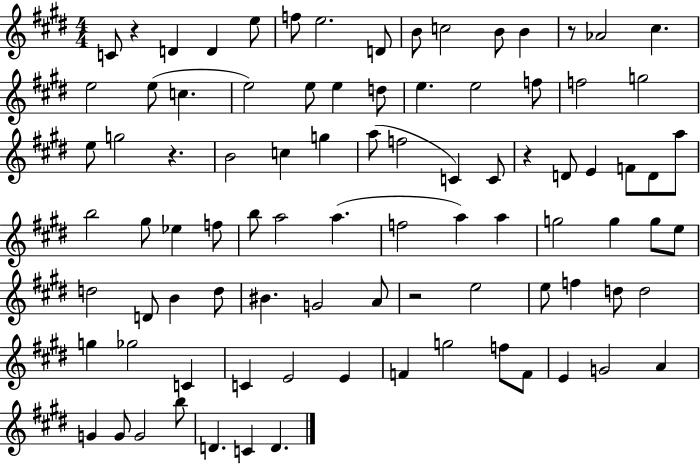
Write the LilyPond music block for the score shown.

{
  \clef treble
  \numericTimeSignature
  \time 4/4
  \key e \major
  c'8 r4 d'4 d'4 e''8 | f''8 e''2. d'8 | b'8 c''2 b'8 b'4 | r8 aes'2 cis''4. | \break e''2 e''8( c''4. | e''2) e''8 e''4 d''8 | e''4. e''2 f''8 | f''2 g''2 | \break e''8 g''2 r4. | b'2 c''4 g''4 | a''8( f''2 c'4) c'8 | r4 d'8 e'4 f'8 d'8 a''8 | \break b''2 gis''8 ees''4 f''8 | b''8 a''2 a''4.( | f''2 a''4) a''4 | g''2 g''4 g''8 e''8 | \break d''2 d'8 b'4 d''8 | bis'4. g'2 a'8 | r2 e''2 | e''8 f''4 d''8 d''2 | \break g''4 ges''2 c'4 | c'4 e'2 e'4 | f'4 g''2 f''8 f'8 | e'4 g'2 a'4 | \break g'4 g'8 g'2 b''8 | d'4. c'4 d'4. | \bar "|."
}